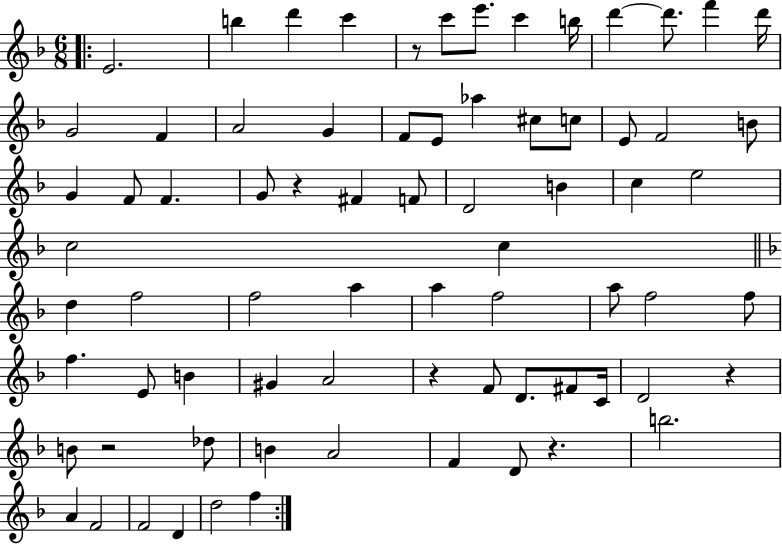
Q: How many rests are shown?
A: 6